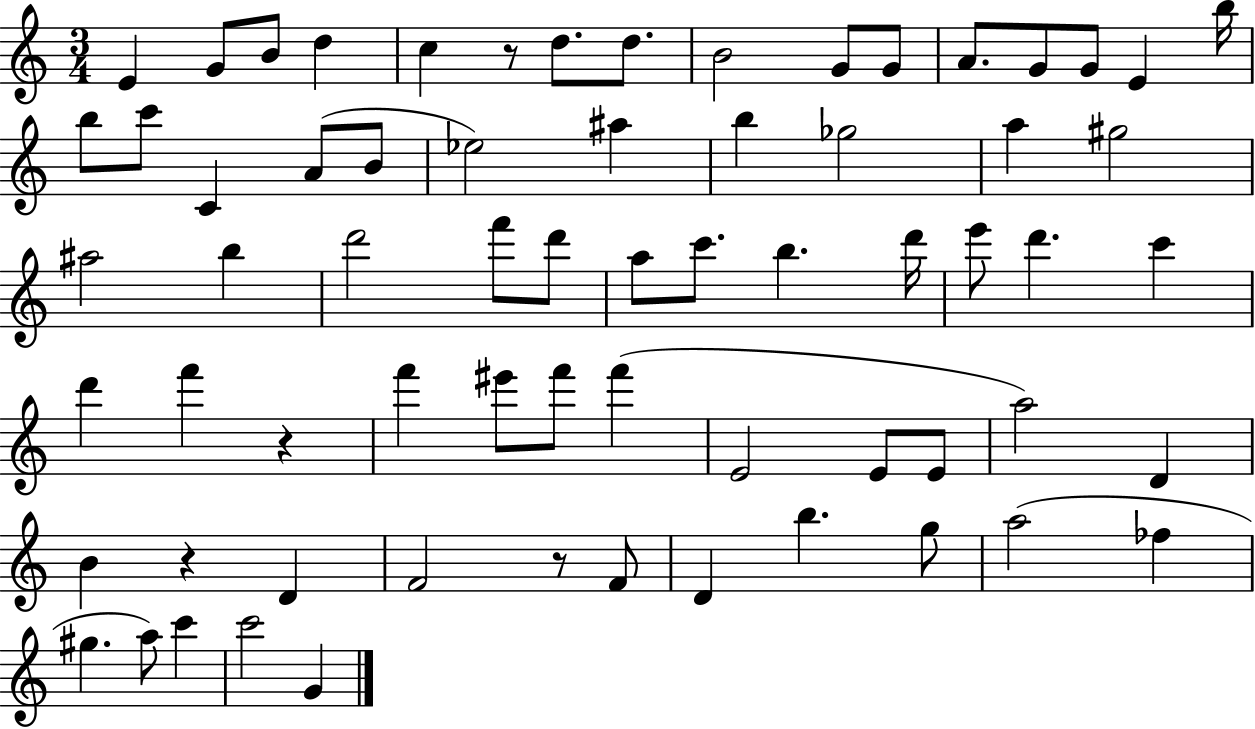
X:1
T:
M:3/4
L:1/8
K:C
E2 G B d2 | c2 z d3/2 d3/2 | B4 G G | A3/2 G G E2 b/2 |
b c' C2 (A B | _e4) ^a2 | b2 _g4 | a2 ^g4 |
^a4 b2 | d'4 f' d' | a c'3/2 b3 d'/2 | e' d'3 c'2 |
d'2 f'2 z2 | f'2 ^e' f' (f'2 | E4 E E | a4) D2 |
B2 z2 D2 | F4 z F | D2 b3 g | (a4 _f2 |
^g3 a) c'2 | c'4 G2 |]